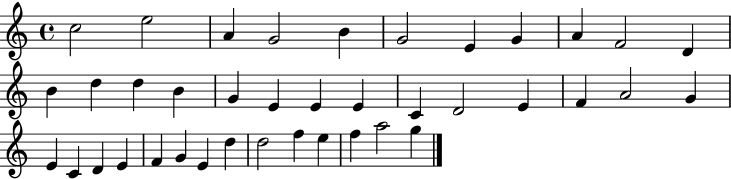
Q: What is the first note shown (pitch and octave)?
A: C5